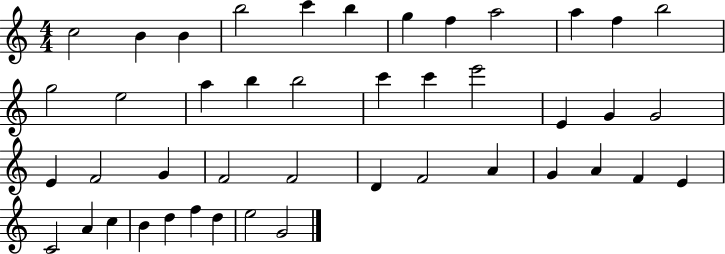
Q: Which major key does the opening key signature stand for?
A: C major